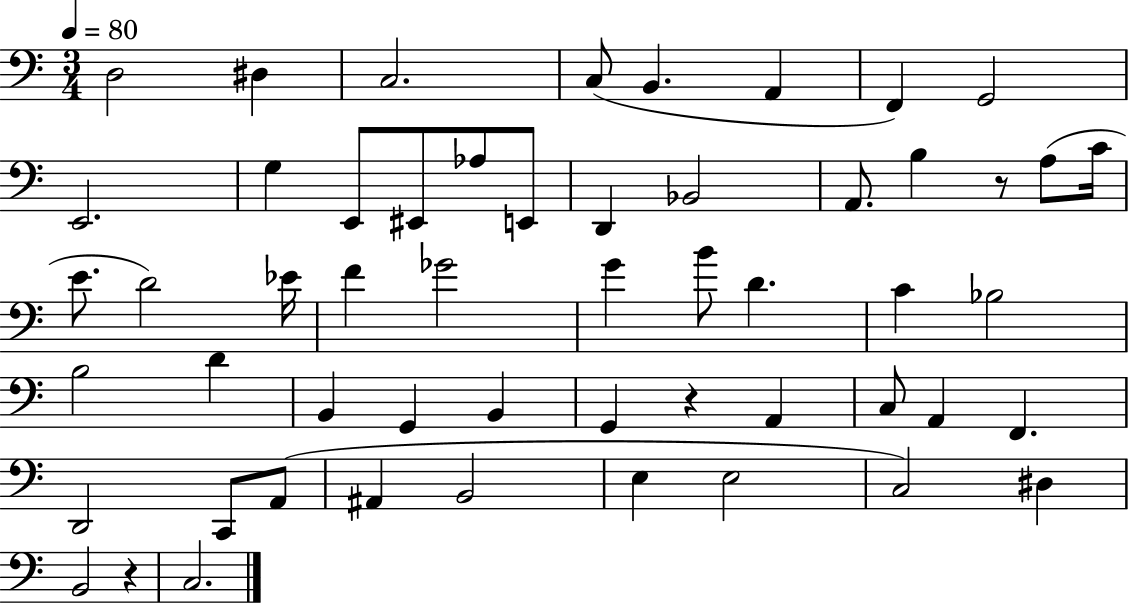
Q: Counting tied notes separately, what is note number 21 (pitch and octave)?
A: E4